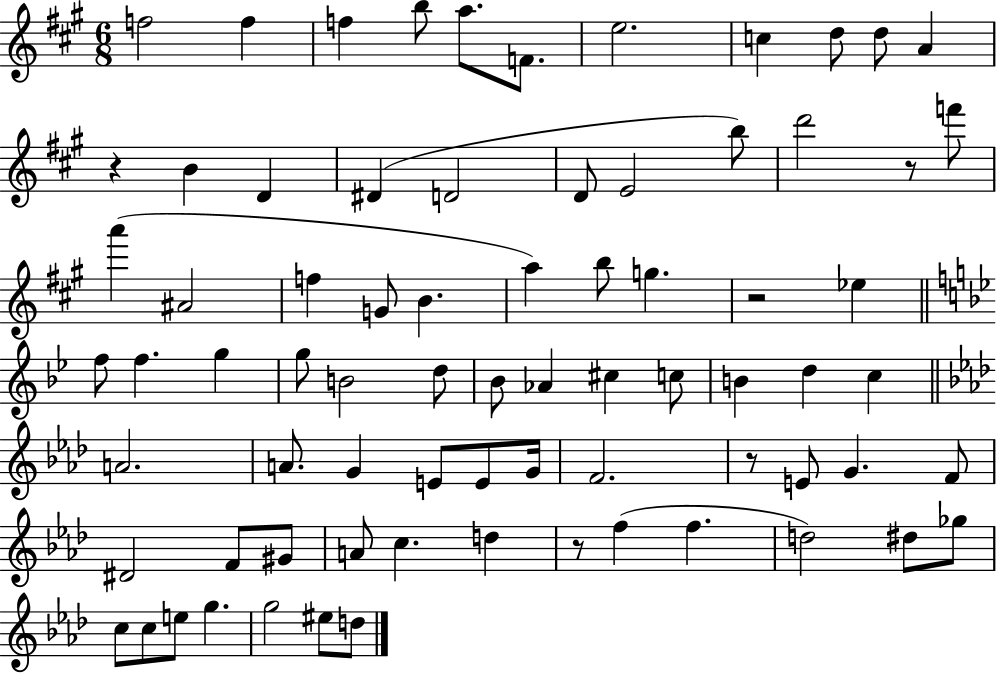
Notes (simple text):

F5/h F5/q F5/q B5/e A5/e. F4/e. E5/h. C5/q D5/e D5/e A4/q R/q B4/q D4/q D#4/q D4/h D4/e E4/h B5/e D6/h R/e F6/e A6/q A#4/h F5/q G4/e B4/q. A5/q B5/e G5/q. R/h Eb5/q F5/e F5/q. G5/q G5/e B4/h D5/e Bb4/e Ab4/q C#5/q C5/e B4/q D5/q C5/q A4/h. A4/e. G4/q E4/e E4/e G4/s F4/h. R/e E4/e G4/q. F4/e D#4/h F4/e G#4/e A4/e C5/q. D5/q R/e F5/q F5/q. D5/h D#5/e Gb5/e C5/e C5/e E5/e G5/q. G5/h E#5/e D5/e